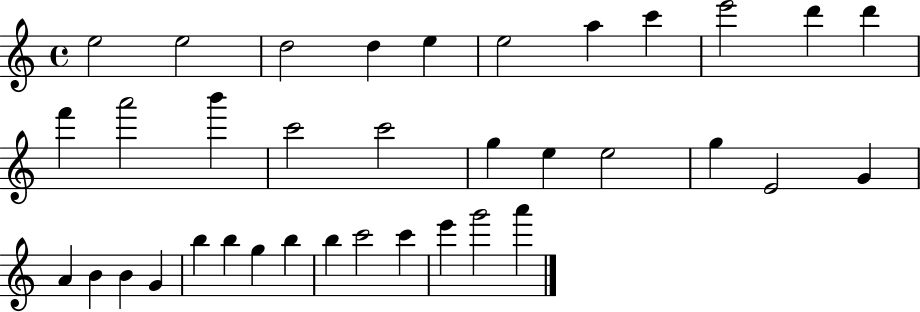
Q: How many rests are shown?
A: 0